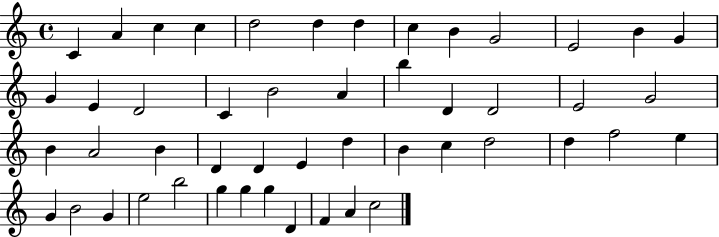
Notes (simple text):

C4/q A4/q C5/q C5/q D5/h D5/q D5/q C5/q B4/q G4/h E4/h B4/q G4/q G4/q E4/q D4/h C4/q B4/h A4/q B5/q D4/q D4/h E4/h G4/h B4/q A4/h B4/q D4/q D4/q E4/q D5/q B4/q C5/q D5/h D5/q F5/h E5/q G4/q B4/h G4/q E5/h B5/h G5/q G5/q G5/q D4/q F4/q A4/q C5/h